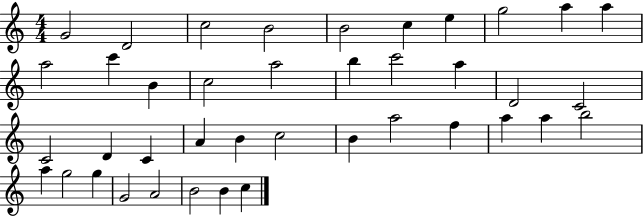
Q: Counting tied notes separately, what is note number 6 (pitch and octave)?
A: C5